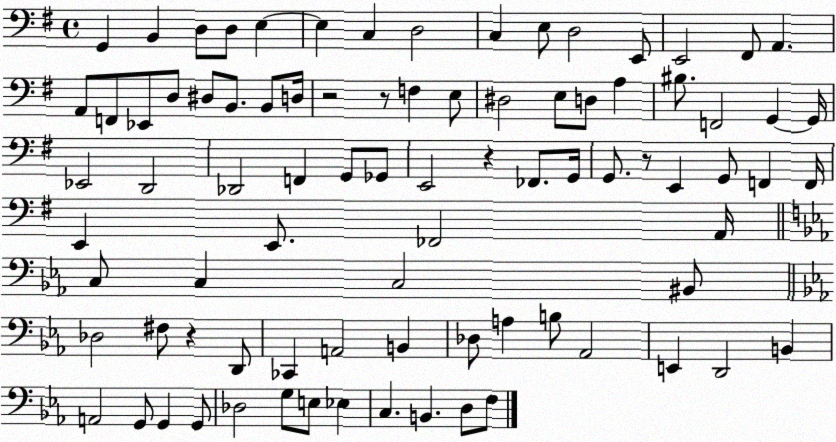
X:1
T:
M:C
L:1/8
K:G clef=bass
G,,2 B,,2 D, D, E,2- | E,2 C,2 D,4 | C,2 E, D,4 E,, | E,,4 F,, A,,3 |
A,, =F,, _E,, D, ^D, B,,3/2 B,, =D,/2 | z4 z =F,2 E, | ^D,4 E, =D, A,2 | ^B,3/2 =F,,4 G,,2- G,,/2 |
_E,,4 D,,4 | _D,,4 =F,,2 G,, _G,, | E,,4 z2 _F,,3/2 G,,/2 | G,,3/2 z E,,2 G,, =F,,2 =F,,/2 |
E,,2 E,,3/2 _F,,4 A,,/2 ||
K:Eb clef=bass
C, C,2 C,4 ^B,, ||
K:Eb clef=bass
_D,4 ^F, z2 =D,, | _C,,2 =A,,4 =B,,2 | _D, =A,2 =B, _A,,4 | =E,,2 D,,4 =B,,2 |
=A,,4 G,, G,,2 G,, | _D,4 G, =E, _E,2 | C,3 =B,,3 D, F, |]